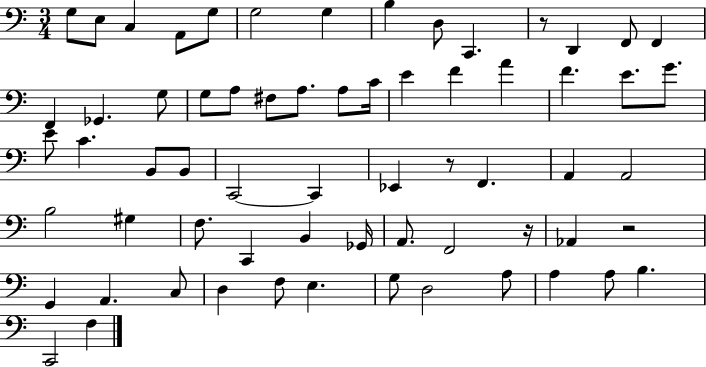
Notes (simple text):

G3/e E3/e C3/q A2/e G3/e G3/h G3/q B3/q D3/e C2/q. R/e D2/q F2/e F2/q F2/q Gb2/q. G3/e G3/e A3/e F#3/e A3/e. A3/e C4/s E4/q F4/q A4/q F4/q. E4/e. G4/e. E4/e C4/q. B2/e B2/e C2/h C2/q Eb2/q R/e F2/q. A2/q A2/h B3/h G#3/q F3/e. C2/q B2/q Gb2/s A2/e. F2/h R/s Ab2/q R/h G2/q A2/q. C3/e D3/q F3/e E3/q. G3/e D3/h A3/e A3/q A3/e B3/q. C2/h F3/q